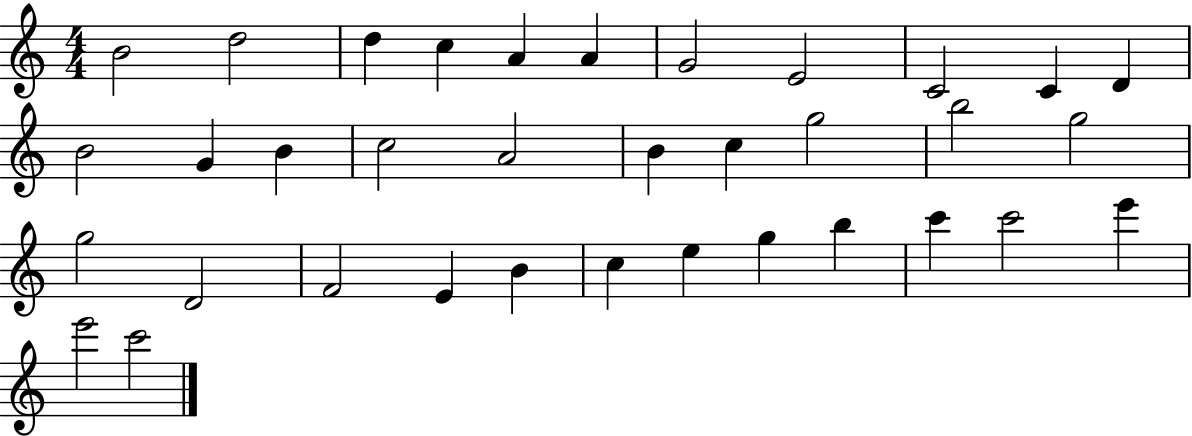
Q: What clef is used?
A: treble